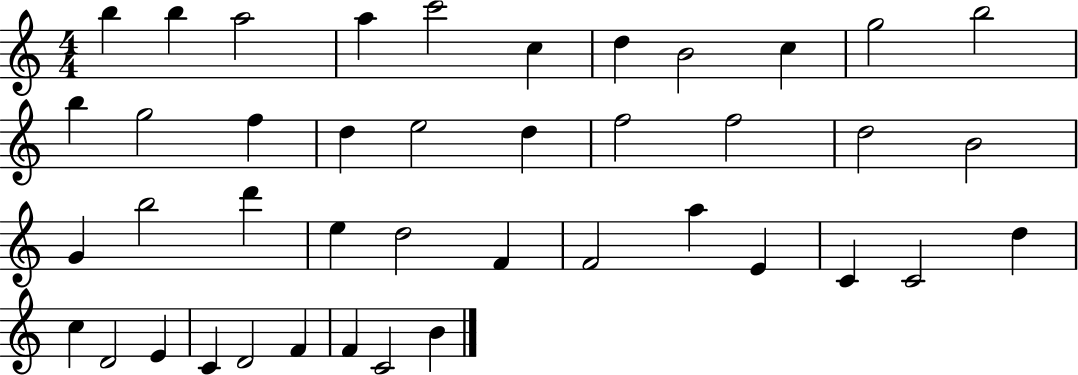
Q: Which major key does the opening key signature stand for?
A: C major